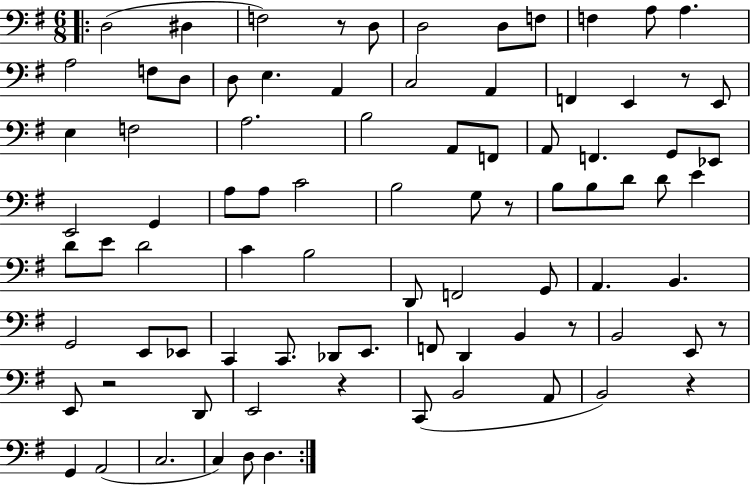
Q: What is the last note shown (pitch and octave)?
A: D3